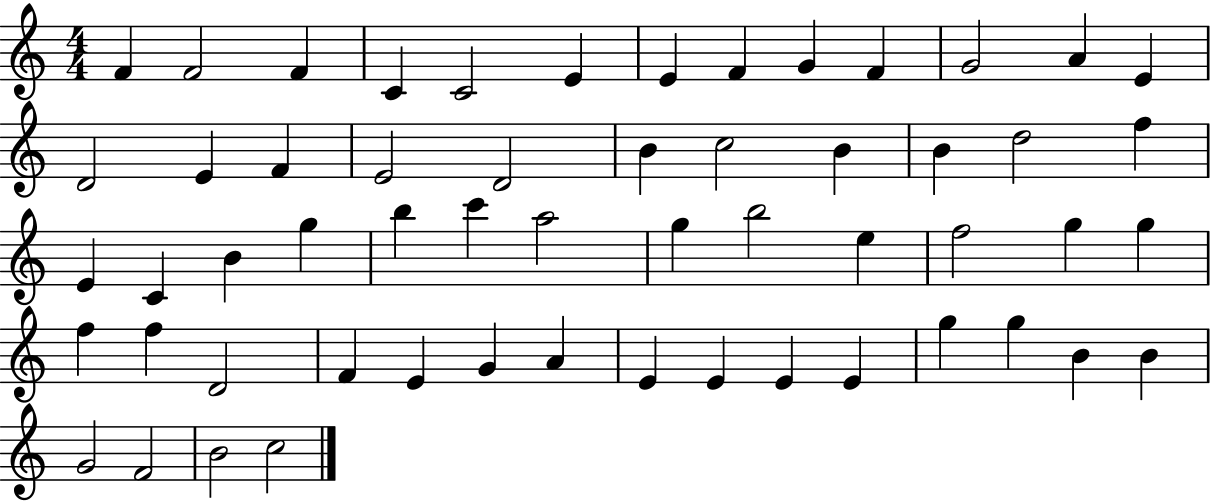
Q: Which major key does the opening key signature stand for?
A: C major